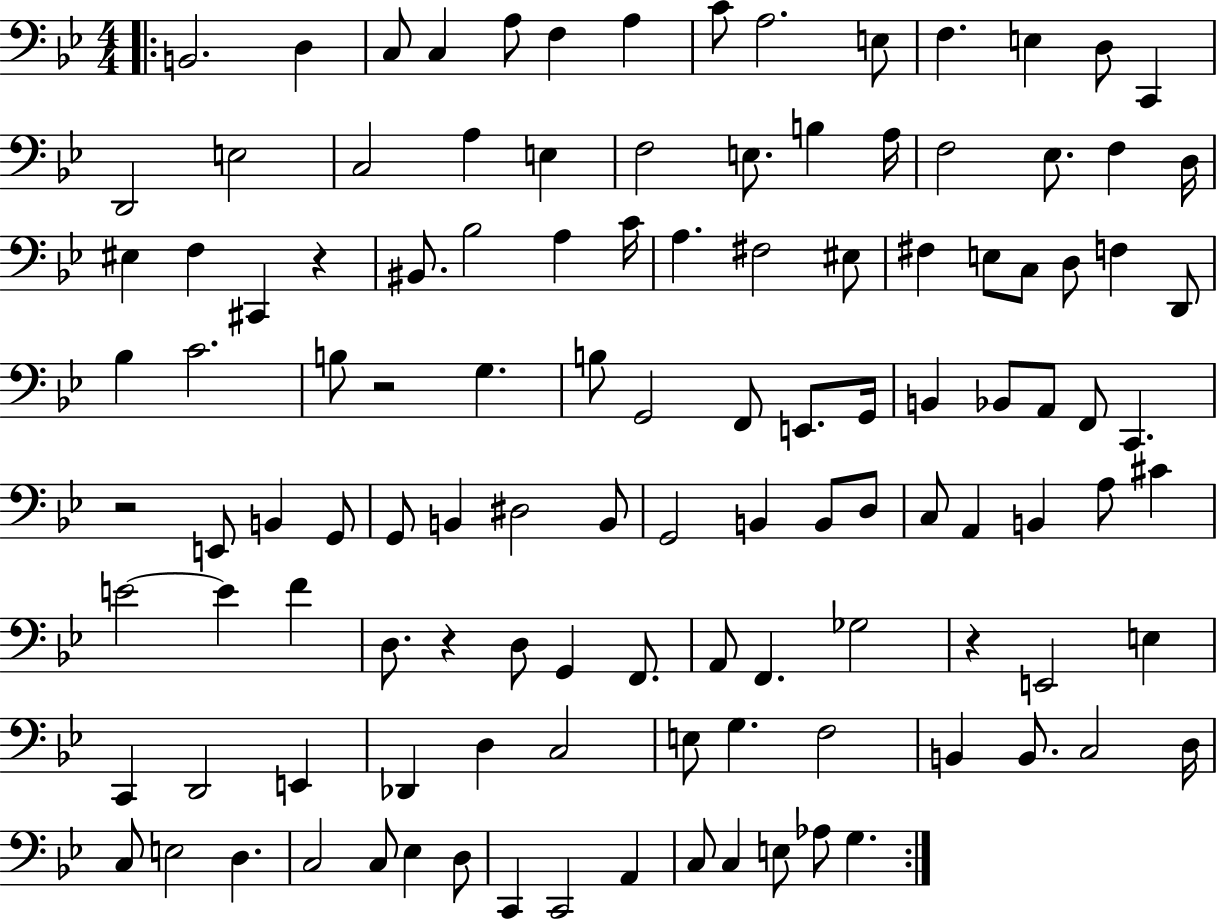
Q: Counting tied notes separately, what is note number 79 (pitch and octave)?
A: G2